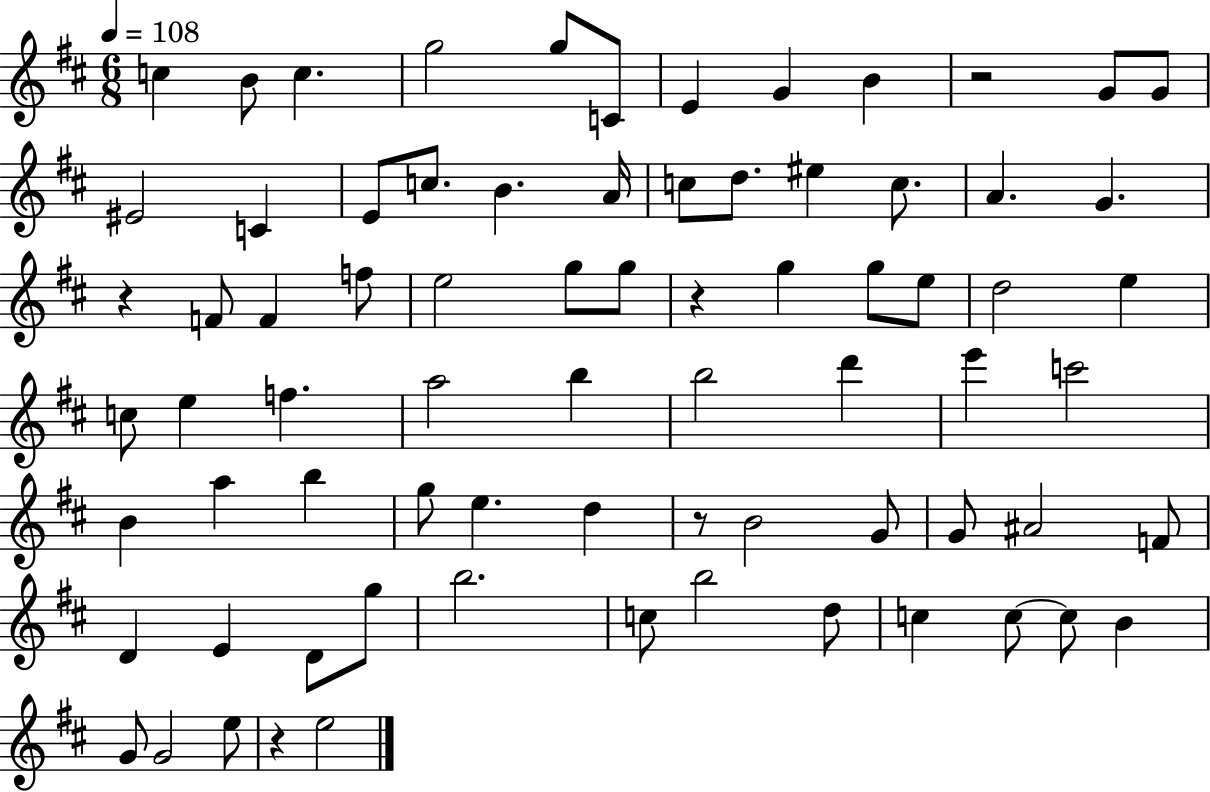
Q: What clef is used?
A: treble